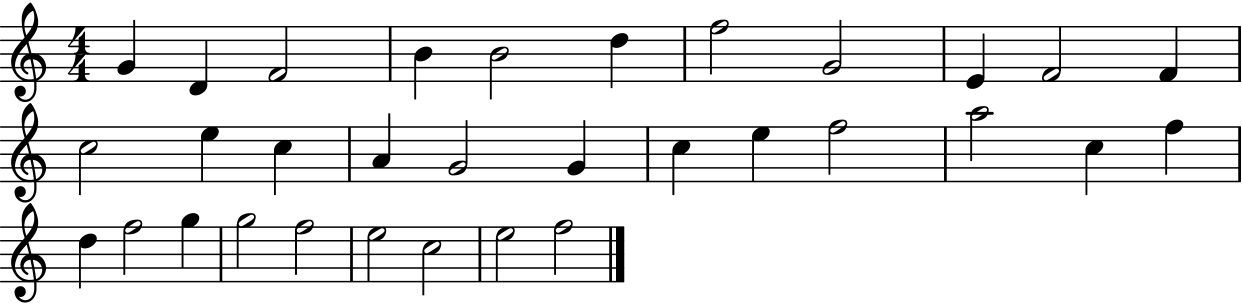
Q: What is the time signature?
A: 4/4